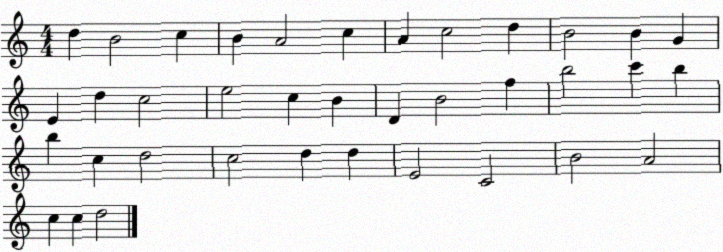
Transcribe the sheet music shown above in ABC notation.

X:1
T:
M:4/4
L:1/8
K:C
d2 B4 c2 | B2 A4 c2 | A2 c4 d2 | B4 B2 G2 |
E2 d2 c4 | e4 c2 B2 | D2 B4 f2 | b4 c'2 b2 |
b2 c2 d4 | c4 d2 d2 | E4 C4 | B4 A4 |
c2 c2 d4 |]